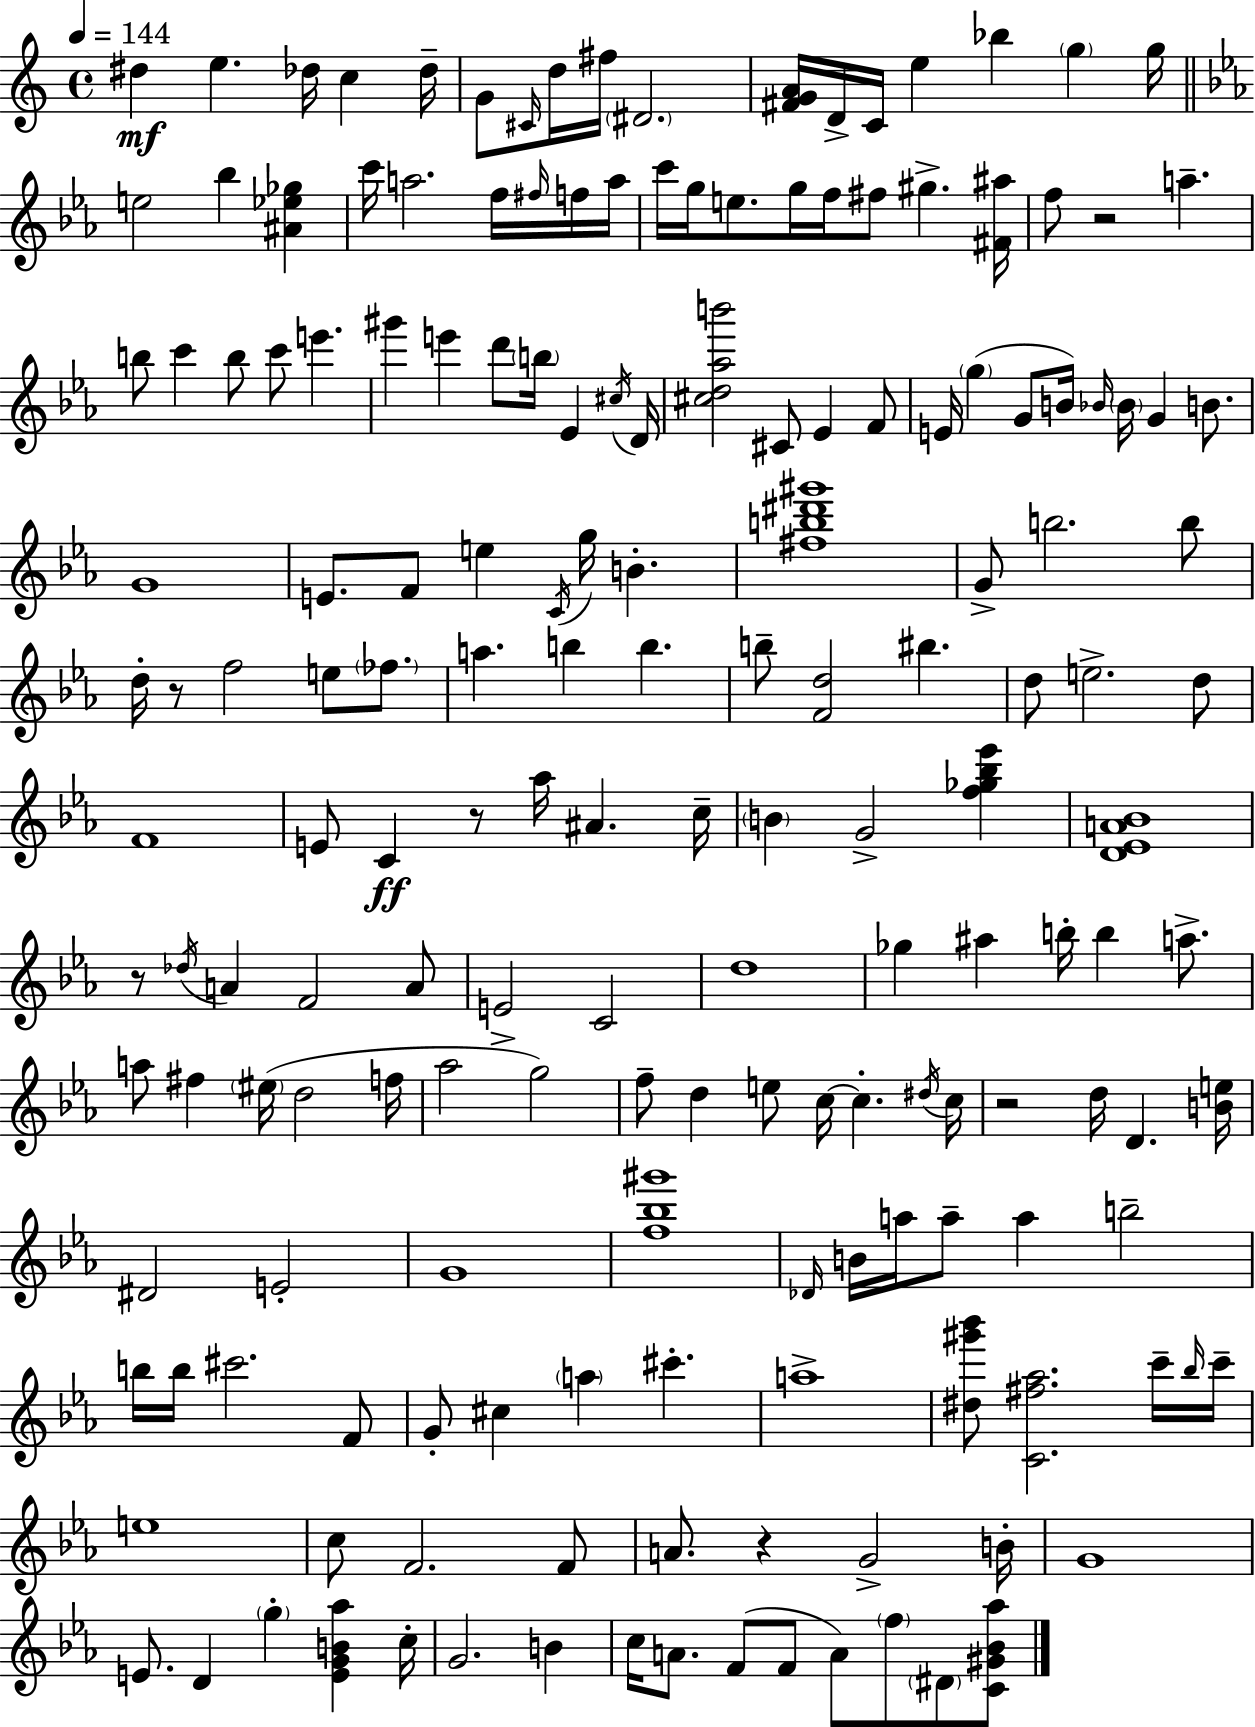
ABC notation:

X:1
T:
M:C
L:1/8
Q:1/4=144
K:C
!mf!^d2 e3 _d/2 c2 !tenuto!_d/2 | G {^C/2} d/2 ^f/2 ^D6 | [^FGA]/2 !accent!D/2 C/2 e2 _b2 g2 g/2 ||
K:Eb
=e4 b2 [^A_e_g]2 | c'/2 =a6 f/2 {^f/2} =f/2 =a/2 | c'/2 g/2 =e3/2 g/2 f/2 ^f !accent!^g3 [^F^a]/2 | f z4 !tenuto!=a3 |
=b c'2 =b c' =e'3 | ^g'2 =e'2 d' =b/2 _E2 {/^c/2} D/2 | [^cda=b']4 ^C E2 F | =E/2 (g2 G =B/2) {_B/2} _B/2 G2 =B3/2 |
G8 | =E3/2 F =e2 {/C/2} g/2 .=B3 | [^f=b^d'^g']8 | !accent!G =b6 =b |
.d/2 z f4 =e _f3/2 | =a3 =b2 =b3 | !tenuto!=b [Fd]4 ^b3 | d !accent!=e6 d |
F8 | =E !ff!C2 z a/2 ^A3 !tenuto!c/2 | =B2 !accent!G4 [f_g_be']2 | [DE=AB]8 |
z {/_d/2} =A2 F4 =A | !accent!=E4 C4 | d8 | _g2 ^a2 .=b/2 =b2 !accent!=a3/2 |
=a ^f2 (^e/2 d4 =f/2 | a4 g4) | !tenuto!f d2 =e c/2- .c3 {/^d/2} c/2 | z4 d/2 D3 [=B=e]/2 |
^D4 .=E4 | G8 | [fb^g']8 | {_D/2} =B/2 =a/2 !tenuto!=a =a2 !tenuto!=b4 |
=b/2 =b/2 ^c'6 F | .G ^c2 =a2 .^c'3 | !accent!=a8 | [^d^g'b'] [C^fa]6 !tenuto!c'/2 {b/2} !tenuto!c'/2 |
=e8 | c F6 F | =A3/2 z2 !accent!G4 .=B/2 | G8 |
=E3/2 D2 .g2 [=EG=Ba]2 .c/2 | G6 =B2 | c/2 =A3/2 (F F =A) f ^D [C^GB_a] |]